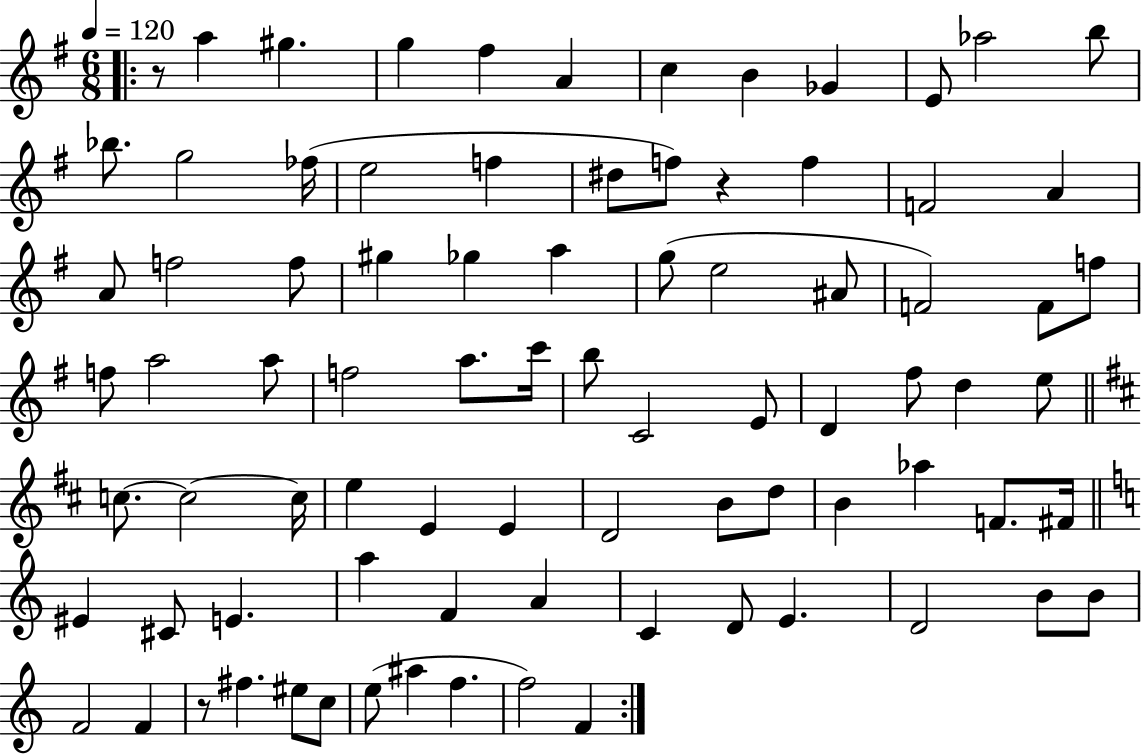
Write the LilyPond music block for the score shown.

{
  \clef treble
  \numericTimeSignature
  \time 6/8
  \key g \major
  \tempo 4 = 120
  \repeat volta 2 { \bar ".|:" r8 a''4 gis''4. | g''4 fis''4 a'4 | c''4 b'4 ges'4 | e'8 aes''2 b''8 | \break bes''8. g''2 fes''16( | e''2 f''4 | dis''8 f''8) r4 f''4 | f'2 a'4 | \break a'8 f''2 f''8 | gis''4 ges''4 a''4 | g''8( e''2 ais'8 | f'2) f'8 f''8 | \break f''8 a''2 a''8 | f''2 a''8. c'''16 | b''8 c'2 e'8 | d'4 fis''8 d''4 e''8 | \break \bar "||" \break \key b \minor c''8.~ c''2~ c''16 | e''4 e'4 e'4 | d'2 b'8 d''8 | b'4 aes''4 f'8. fis'16 | \break \bar "||" \break \key a \minor eis'4 cis'8 e'4. | a''4 f'4 a'4 | c'4 d'8 e'4. | d'2 b'8 b'8 | \break f'2 f'4 | r8 fis''4. eis''8 c''8 | e''8( ais''4 f''4. | f''2) f'4 | \break }
}